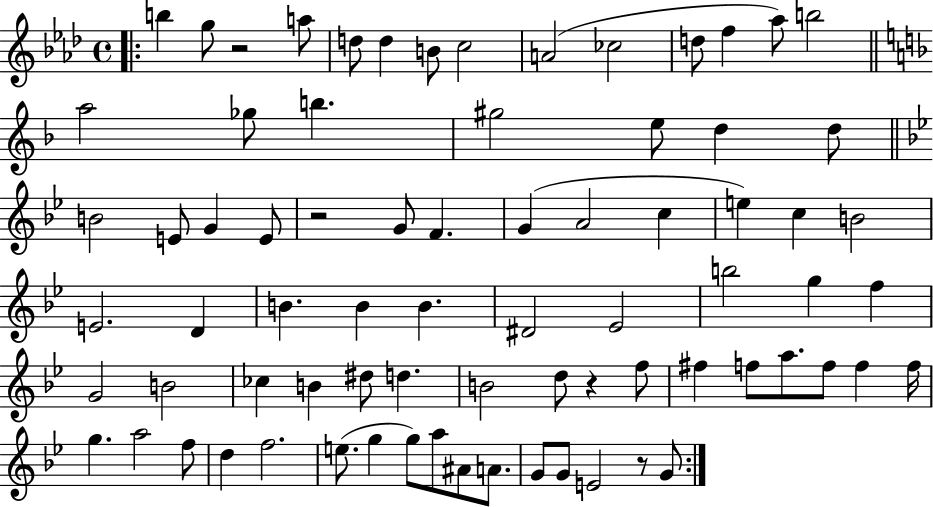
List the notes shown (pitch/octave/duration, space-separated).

B5/q G5/e R/h A5/e D5/e D5/q B4/e C5/h A4/h Cb5/h D5/e F5/q Ab5/e B5/h A5/h Gb5/e B5/q. G#5/h E5/e D5/q D5/e B4/h E4/e G4/q E4/e R/h G4/e F4/q. G4/q A4/h C5/q E5/q C5/q B4/h E4/h. D4/q B4/q. B4/q B4/q. D#4/h Eb4/h B5/h G5/q F5/q G4/h B4/h Cb5/q B4/q D#5/e D5/q. B4/h D5/e R/q F5/e F#5/q F5/e A5/e. F5/e F5/q F5/s G5/q. A5/h F5/e D5/q F5/h. E5/e. G5/q G5/e A5/e A#4/e A4/e. G4/e G4/e E4/h R/e G4/e